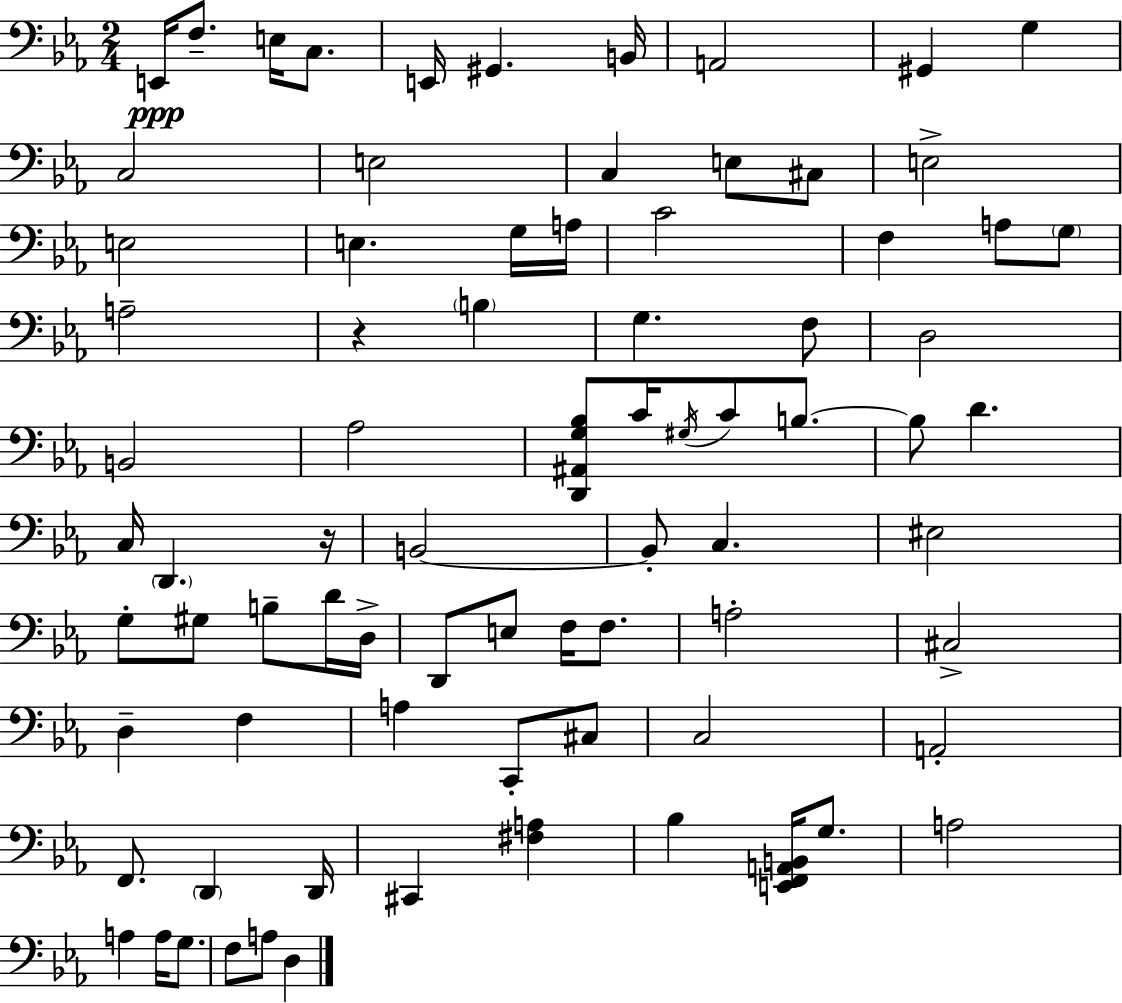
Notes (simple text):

E2/s F3/e. E3/s C3/e. E2/s G#2/q. B2/s A2/h G#2/q G3/q C3/h E3/h C3/q E3/e C#3/e E3/h E3/h E3/q. G3/s A3/s C4/h F3/q A3/e G3/e A3/h R/q B3/q G3/q. F3/e D3/h B2/h Ab3/h [D2,A#2,G3,Bb3]/e C4/s {G#3/s} C4/e B3/e. B3/e D4/q. C3/s D2/q. R/s B2/h B2/e C3/q. E#3/h G3/e G#3/e B3/e D4/s D3/s D2/e E3/e F3/s F3/e. A3/h C#3/h D3/q F3/q A3/q C2/e C#3/e C3/h A2/h F2/e. D2/q D2/s C#2/q [F#3,A3]/q Bb3/q [E2,F2,A2,B2]/s G3/e. A3/h A3/q A3/s G3/e. F3/e A3/e D3/q